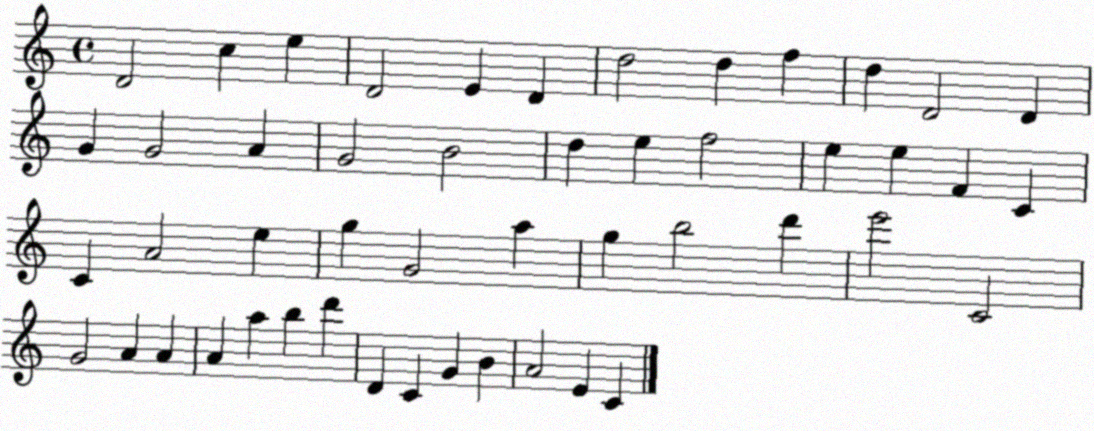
X:1
T:
M:C
L:1/8
K:C
D4 c2 e2 | D4 E2 D2 | d4 d2 f2 | d2 D4 D2 |
G2 G4 A2 | G4 B4 | d2 e2 f4 | e2 e2 F2 C2 |
C2 A4 e2 | g2 G4 a2 | g2 b4 d'2 | e'4 C4 |
G4 A2 A2 | A2 a2 b2 d'2 | D2 C2 G2 B2 | A4 E2 C2 |]